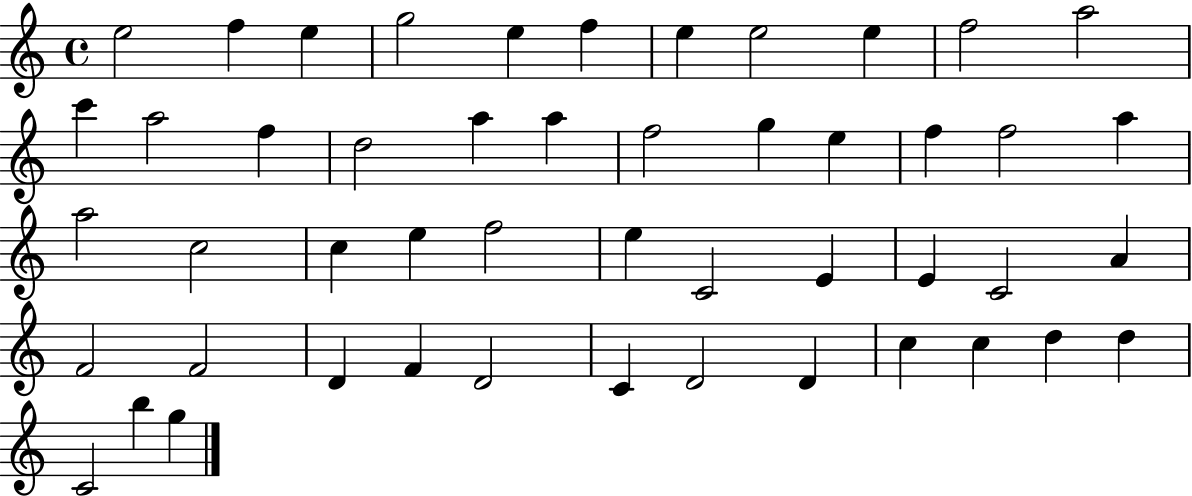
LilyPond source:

{
  \clef treble
  \time 4/4
  \defaultTimeSignature
  \key c \major
  e''2 f''4 e''4 | g''2 e''4 f''4 | e''4 e''2 e''4 | f''2 a''2 | \break c'''4 a''2 f''4 | d''2 a''4 a''4 | f''2 g''4 e''4 | f''4 f''2 a''4 | \break a''2 c''2 | c''4 e''4 f''2 | e''4 c'2 e'4 | e'4 c'2 a'4 | \break f'2 f'2 | d'4 f'4 d'2 | c'4 d'2 d'4 | c''4 c''4 d''4 d''4 | \break c'2 b''4 g''4 | \bar "|."
}